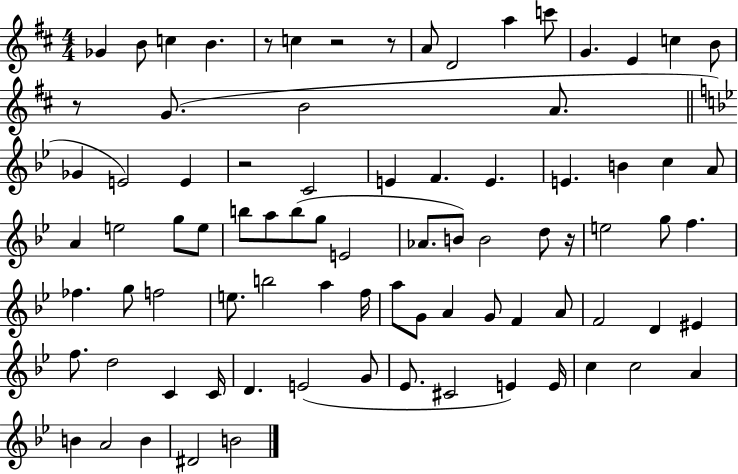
{
  \clef treble
  \numericTimeSignature
  \time 4/4
  \key d \major
  ges'4 b'8 c''4 b'4. | r8 c''4 r2 r8 | a'8 d'2 a''4 c'''8 | g'4. e'4 c''4 b'8 | \break r8 g'8.( b'2 a'8. | \bar "||" \break \key bes \major ges'4 e'2) e'4 | r2 c'2 | e'4 f'4. e'4. | e'4. b'4 c''4 a'8 | \break a'4 e''2 g''8 e''8 | b''8 a''8 b''8( g''8 e'2 | aes'8. b'8) b'2 d''8 r16 | e''2 g''8 f''4. | \break fes''4. g''8 f''2 | e''8. b''2 a''4 f''16 | a''8 g'8 a'4 g'8 f'4 a'8 | f'2 d'4 eis'4 | \break f''8. d''2 c'4 c'16 | d'4. e'2( g'8 | ees'8. cis'2 e'4) e'16 | c''4 c''2 a'4 | \break b'4 a'2 b'4 | dis'2 b'2 | \bar "|."
}